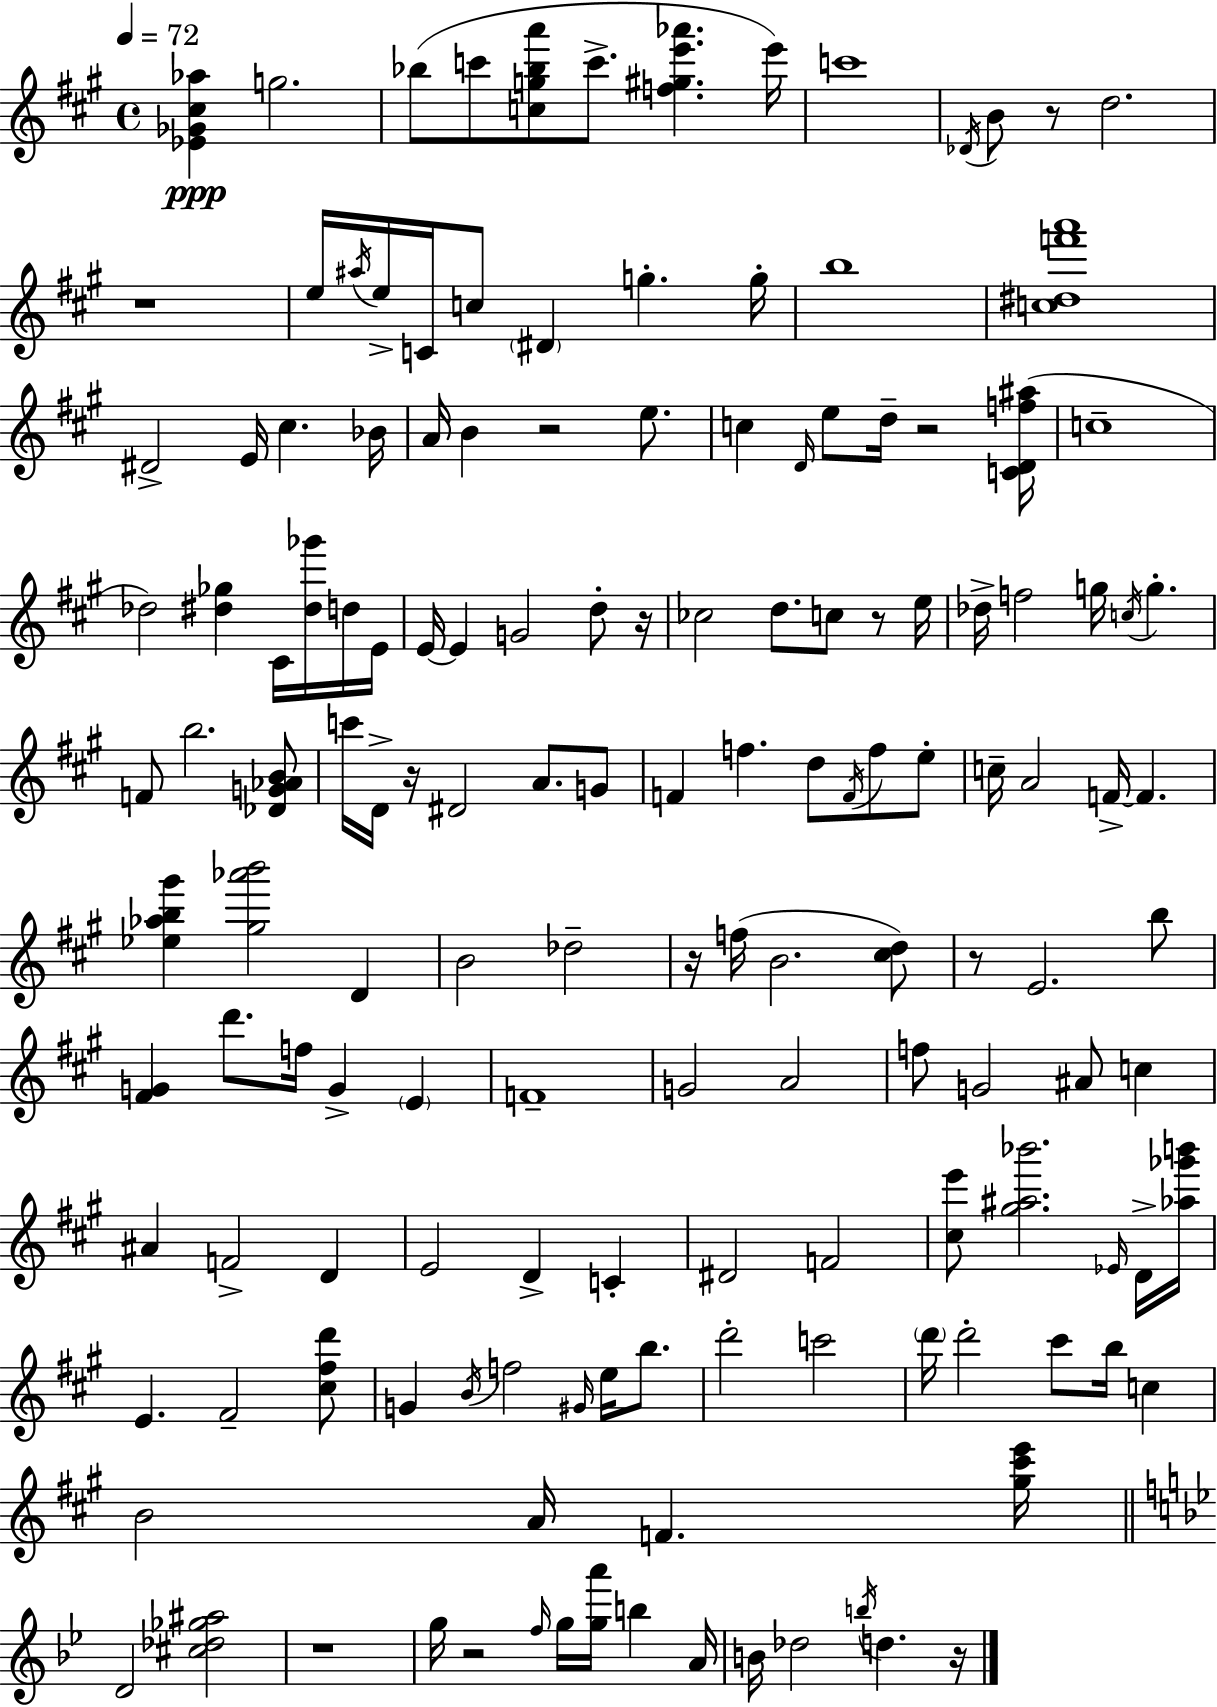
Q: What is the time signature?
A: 4/4